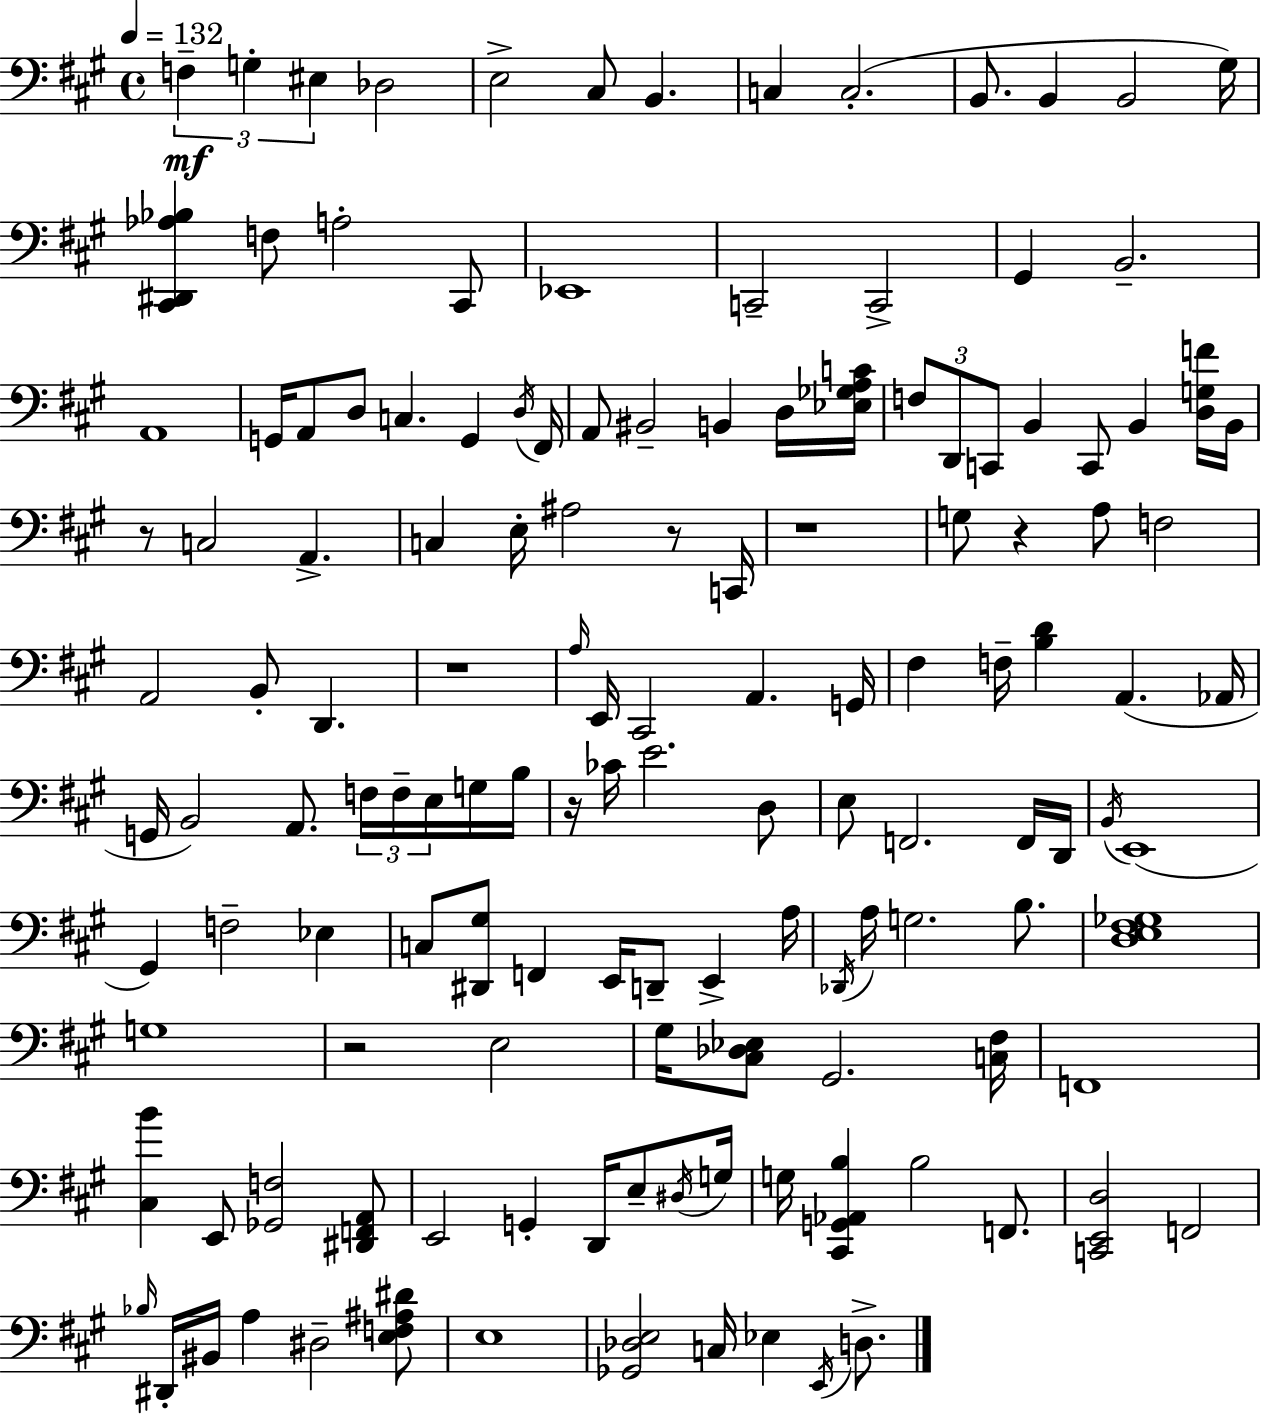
3(F3/q G3/q E#3/q) Db3/h E3/h C#3/e B2/q. C3/q C3/h. B2/e. B2/q B2/h G#3/s [C#2,D#2,Ab3,Bb3]/q F3/e A3/h C#2/e Eb2/w C2/h C2/h G#2/q B2/h. A2/w G2/s A2/e D3/e C3/q. G2/q {D3/s} F#2/s A2/e B#2/h B2/q D3/s [Eb3,Gb3,A3,C4]/s 3(F3/e D2/e C2/e) B2/q C2/e B2/q [D3,G3,F4]/s B2/s R/e C3/h A2/q. C3/q E3/s A#3/h R/e C2/s R/w G3/e R/q A3/e F3/h A2/h B2/e D2/q. R/w {A3/s} E2/s C#2/h A2/q. G2/s F#3/q F3/s [B3,D4]/q A2/q. Ab2/s G2/s B2/h A2/e. 3(F3/s F3/s E3/s) G3/s B3/s R/s Cb4/s E4/h. D3/e E3/e F2/h. F2/s D2/s {B2/s} E2/w G#2/q F3/h Eb3/q C3/e [D#2,G#3]/e F2/q E2/s D2/e E2/q A3/s {Db2/s} A3/s G3/h. B3/e. [D3,E3,F#3,Gb3]/w G3/w R/h E3/h G#3/s [C#3,Db3,Eb3]/e G#2/h. [C3,F#3]/s F2/w [C#3,B4]/q E2/e [Gb2,F3]/h [D#2,F2,A2]/e E2/h G2/q D2/s E3/e {D#3/s} G3/s G3/s [C#2,G2,Ab2,B3]/q B3/h F2/e. [C2,E2,D3]/h F2/h {Bb3/s} D#2/s B#2/s A3/q D#3/h [E3,F3,A#3,D#4]/e E3/w [Gb2,Db3,E3]/h C3/s Eb3/q {E2/s} D3/e.